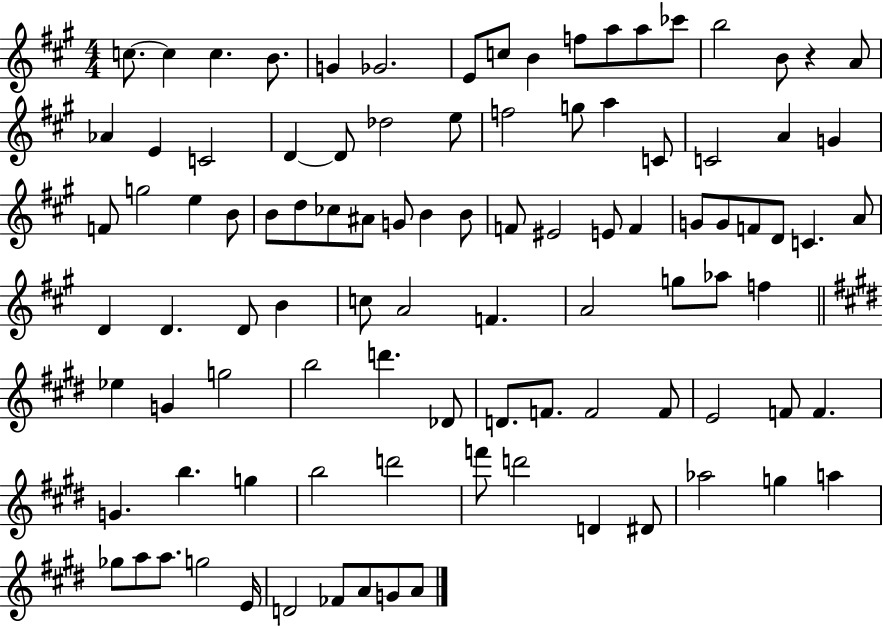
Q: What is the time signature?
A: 4/4